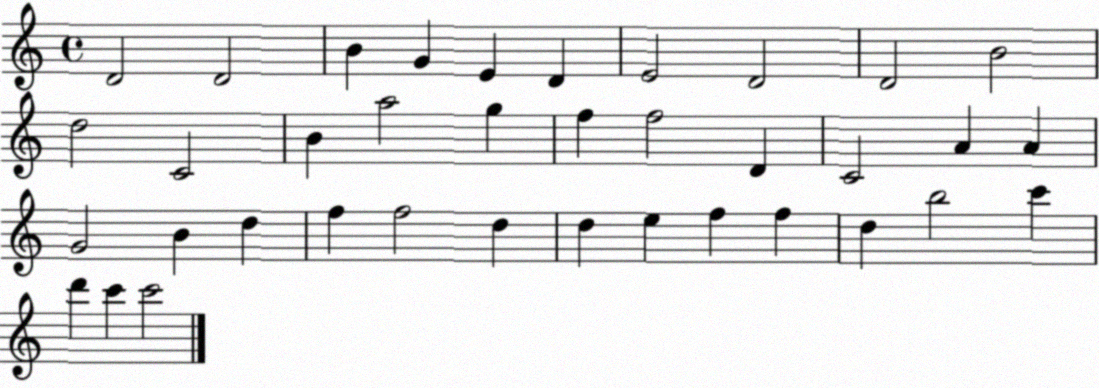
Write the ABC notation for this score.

X:1
T:
M:C
L:1/8
K:C
D4 D4 | B2 G2 E2 D2 | E4 D4 | D4 B4 |
d4 C4 | B2 a4 g2 | f2 f4 D2 | C4 A2 A2 |
G4 B2 d2 | f2 f4 d2 | d2 e2 f2 f2 | d2 b4 c'2 |
d'2 c'2 c'4 |]